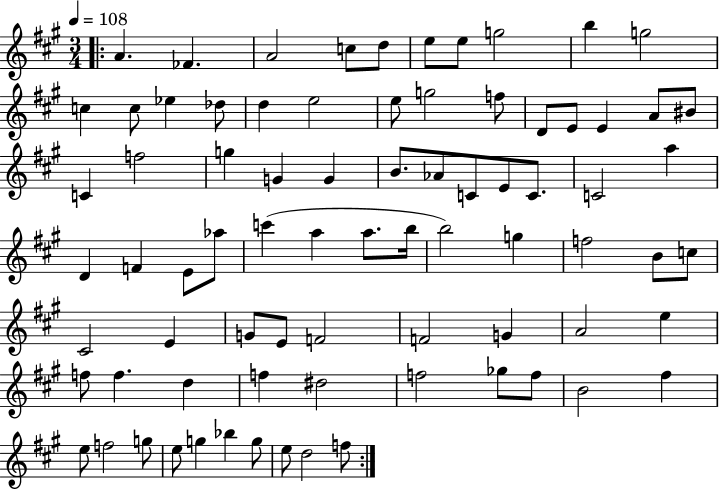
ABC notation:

X:1
T:
M:3/4
L:1/8
Q:1/4=108
K:A
|: A3 _F3 | A4 =c d | e e =g4 | b2 =g4 |
=c2 =c _e2 _d | d2 e4 | e =g4 =f | D E E2 A ^B |
=C2 =f4 | =g2 =G2 =G2 | B3/2 _A =C E =C3/2 | =C4 a2 |
D2 =F2 E _a | (=c'2 a2 a3/2 b/2 | b4) =g2 | =f4 B =c |
C4 E2 | =G E =F4 | =F4 =G2 | A4 e2 |
=f =f3 d2 | =f2 ^d4 | =f4 _g =f | B4 f2 |
e =f4 =g | e =g2 _b2 =g | e d4 =f :|